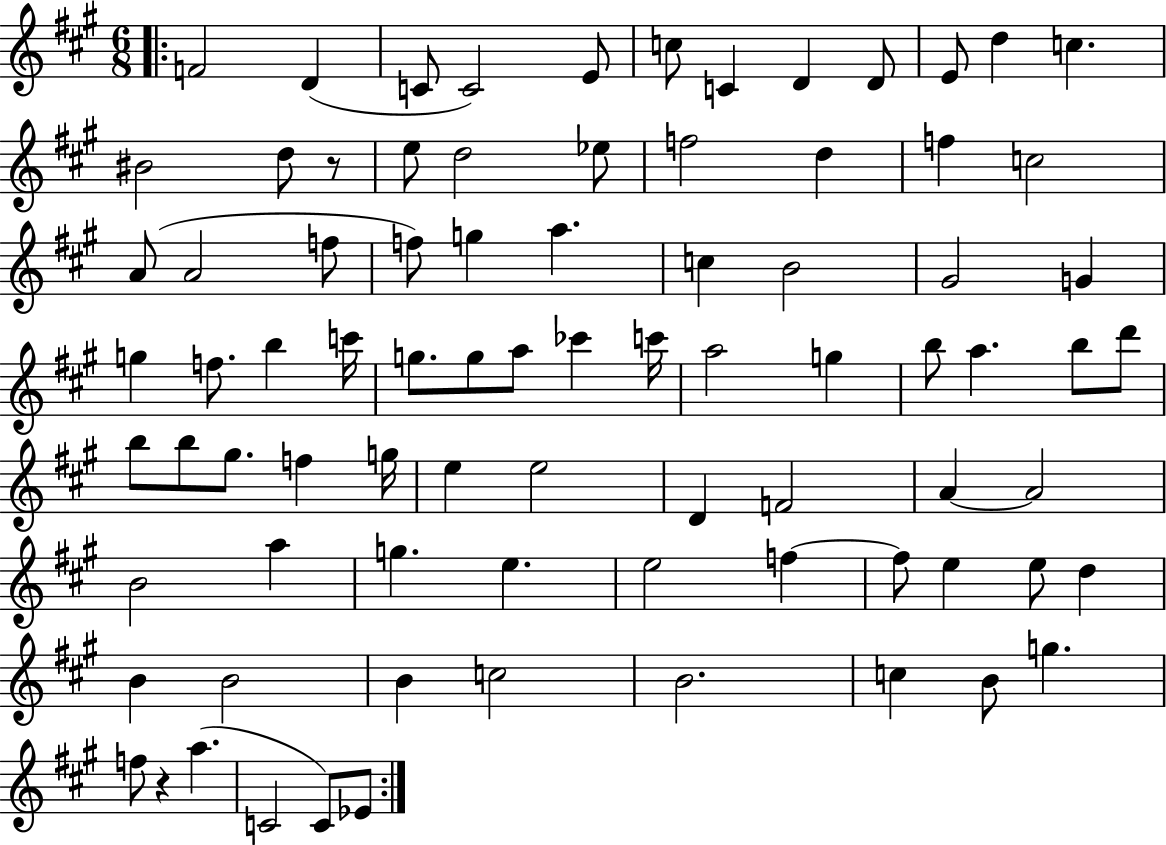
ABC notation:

X:1
T:
M:6/8
L:1/8
K:A
|: =F4 (D2 | =C =C4) E | =c =C2 D2 D | E d2 =c3 |
^B4 d z | e d4 _e | =f4 d2 | =f2 =c4 |
(A A4 =f | =f) =g2 a3 | =c2 B4 | G4 =G2 |
=g2 =f3/2 b2 =c'/2 | =g3/2 =g a _c'2 =c'/2 | a4 =g2 | b a3 b d' |
b b g3/2 =f2 =g/2 | e2 e4 | D2 =F4 | A2- A4 |
B4 a2 | =g3 e3 | e4 =f2- | =f e2 e d2 |
B2 B4 | B2 =c4 | B6 | =c2 B =g3 |
=f z2 (a3 | =C4 =C) _E :|